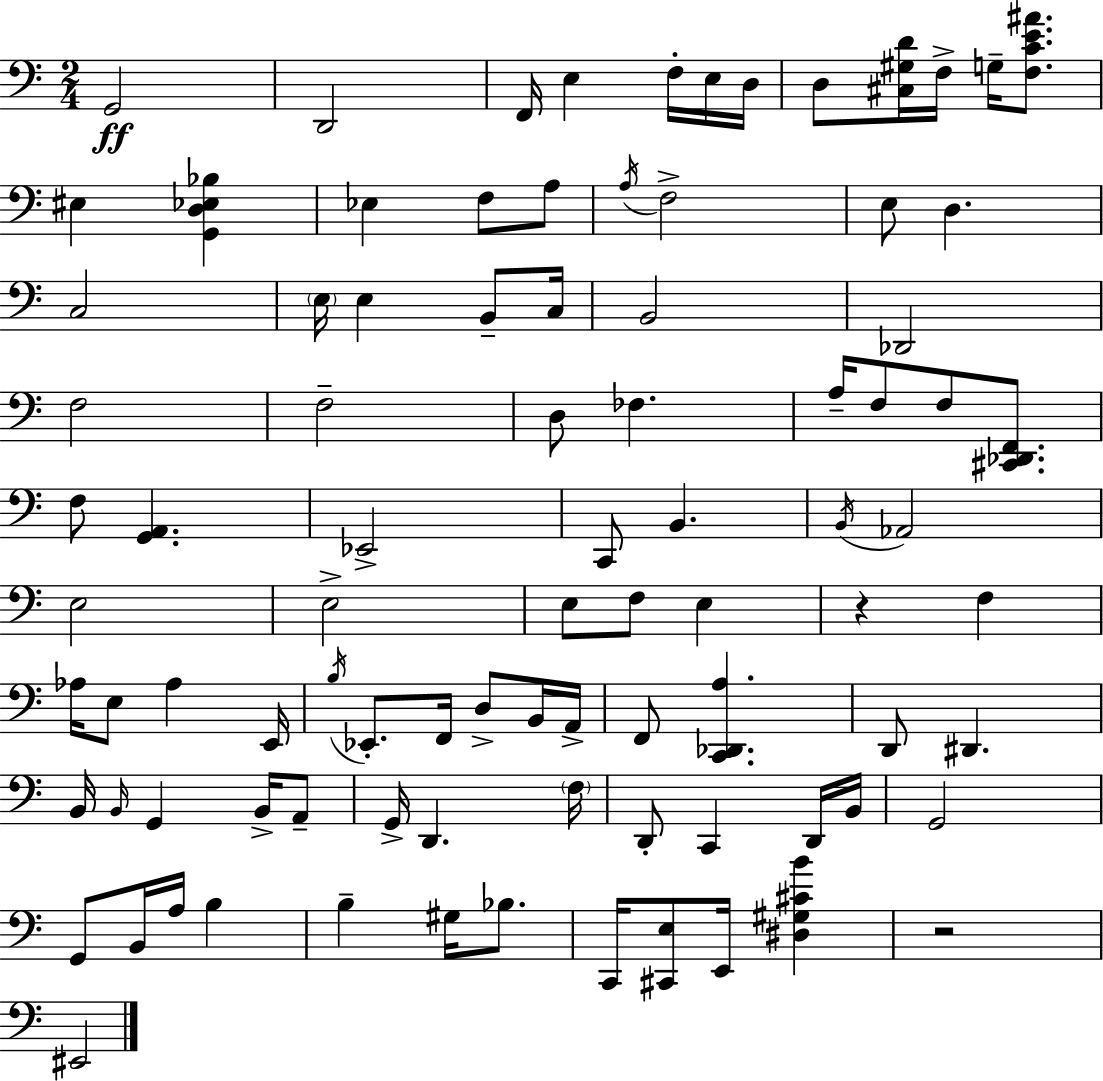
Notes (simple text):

G2/h D2/h F2/s E3/q F3/s E3/s D3/s D3/e [C#3,G#3,D4]/s F3/s G3/s [F3,C4,E4,A#4]/e. E#3/q [G2,D3,Eb3,Bb3]/q Eb3/q F3/e A3/e {A3/s} F3/h E3/e D3/q. C3/h E3/s E3/q B2/e C3/s B2/h Db2/h F3/h F3/h D3/e Fb3/q. A3/s F3/e F3/e [C#2,Db2,F2]/e. F3/e [G2,A2]/q. Eb2/h C2/e B2/q. {B2/s} Ab2/h E3/h E3/h E3/e F3/e E3/q R/q F3/q Ab3/s E3/e Ab3/q E2/s {B3/s} Eb2/e. F2/s D3/e B2/s A2/s F2/e [C2,Db2,A3]/q. D2/e D#2/q. B2/s {B2/s} G2/q B2/s A2/e G2/s D2/q. F3/s D2/e C2/q D2/s B2/s G2/h G2/e B2/s A3/s B3/q B3/q G#3/s Bb3/e. C2/s [C#2,E3]/e E2/s [D#3,G#3,C#4,B4]/q R/h E#2/h